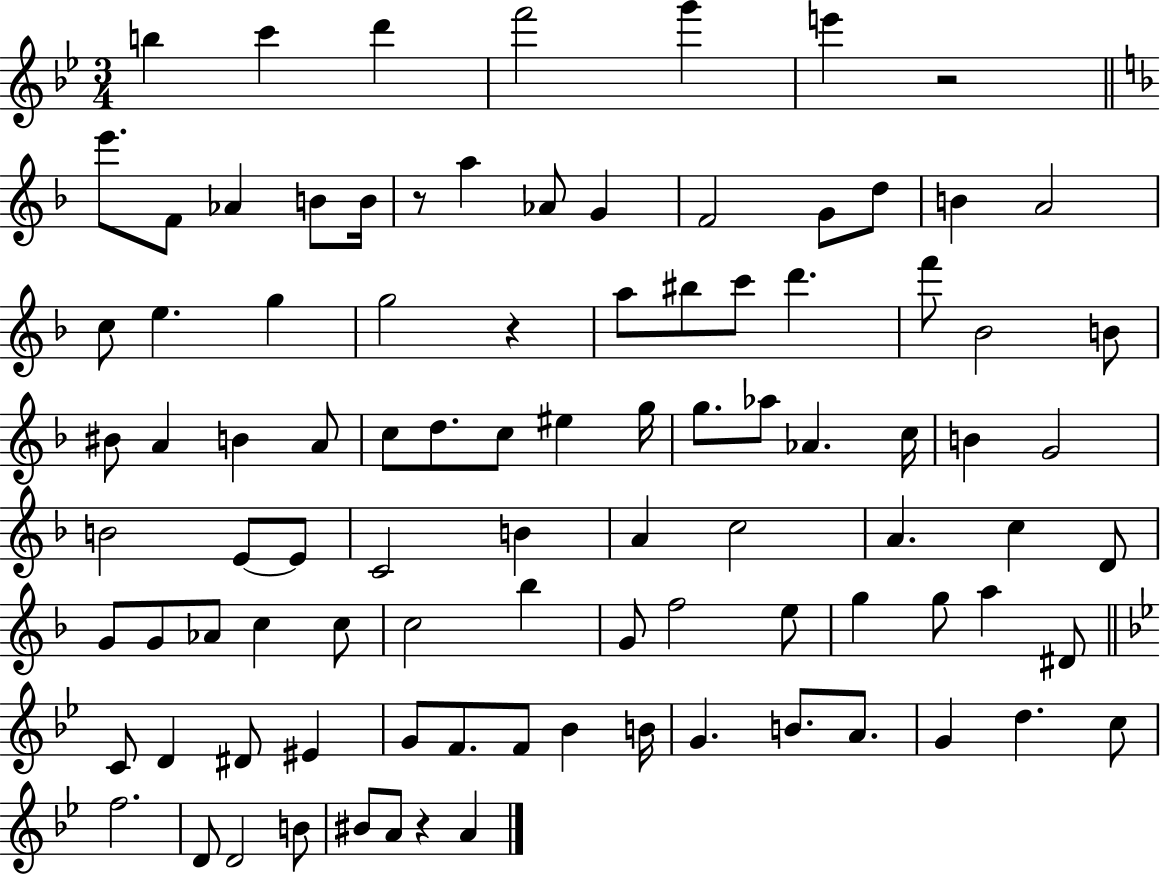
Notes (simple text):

B5/q C6/q D6/q F6/h G6/q E6/q R/h E6/e. F4/e Ab4/q B4/e B4/s R/e A5/q Ab4/e G4/q F4/h G4/e D5/e B4/q A4/h C5/e E5/q. G5/q G5/h R/q A5/e B#5/e C6/e D6/q. F6/e Bb4/h B4/e B#4/e A4/q B4/q A4/e C5/e D5/e. C5/e E#5/q G5/s G5/e. Ab5/e Ab4/q. C5/s B4/q G4/h B4/h E4/e E4/e C4/h B4/q A4/q C5/h A4/q. C5/q D4/e G4/e G4/e Ab4/e C5/q C5/e C5/h Bb5/q G4/e F5/h E5/e G5/q G5/e A5/q D#4/e C4/e D4/q D#4/e E#4/q G4/e F4/e. F4/e Bb4/q B4/s G4/q. B4/e. A4/e. G4/q D5/q. C5/e F5/h. D4/e D4/h B4/e B#4/e A4/e R/q A4/q